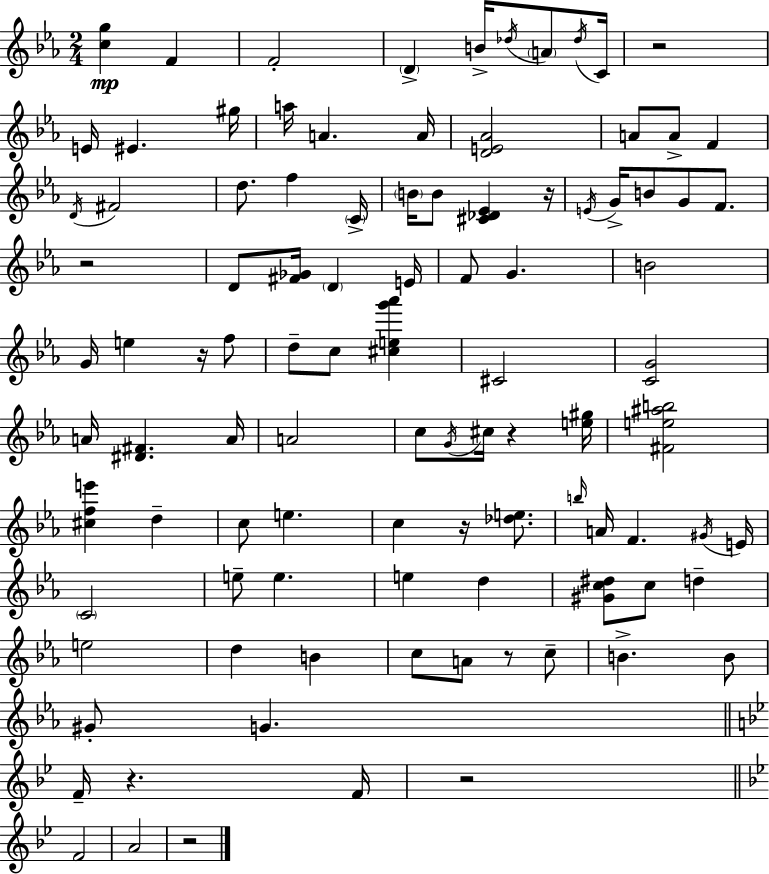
{
  \clef treble
  \numericTimeSignature
  \time 2/4
  \key ees \major
  <c'' g''>4\mp f'4 | f'2-. | \parenthesize d'4-> b'16-> \acciaccatura { des''16 } \parenthesize a'8 \acciaccatura { des''16 } c'16 | r2 | \break e'16 eis'4. gis''16 | a''16 a'4. a'16 | <d' e' aes'>2 | a'8 a'8-> f'4 | \break \acciaccatura { d'16 } fis'2 | d''8. f''4 \parenthesize c'16-> | \parenthesize b'16 b'8 <cis' des' ees'>4 r16 | \acciaccatura { e'16 } g'16-> b'8 g'8 f'8. | \break r2 | d'8 <fis' ges'>16 \parenthesize d'4 e'16 | f'8 g'4. | b'2 | \break g'16 e''4 r16 f''8 | d''8-- c''8 <cis'' e'' g''' aes'''>4 | cis'2 | <c' g'>2 | \break a'16 <dis' fis'>4. a'16 | a'2 | c''8 \acciaccatura { g'16 } cis''16 r4 <e'' gis''>16 | <fis' e'' ais'' b''>2 | \break <cis'' f'' e'''>4 d''4-- | c''8 e''4. | c''4 r16 <des'' e''>8. | \grace { b''16 } a'16 f'4. \acciaccatura { gis'16 } e'16 | \break \parenthesize c'2 | e''8-- e''4. | e''4 d''4 | <gis' c'' dis''>8 c''8 d''4-- | \break e''2 | d''4 b'4 | c''8 a'8 r8 c''8-- | b'4.-> b'8 | \break gis'8-. g'4. | \bar "||" \break \key g \minor f'16-- r4. f'16 | r2 | \bar "||" \break \key bes \major f'2 | a'2 | r2 | \bar "|."
}